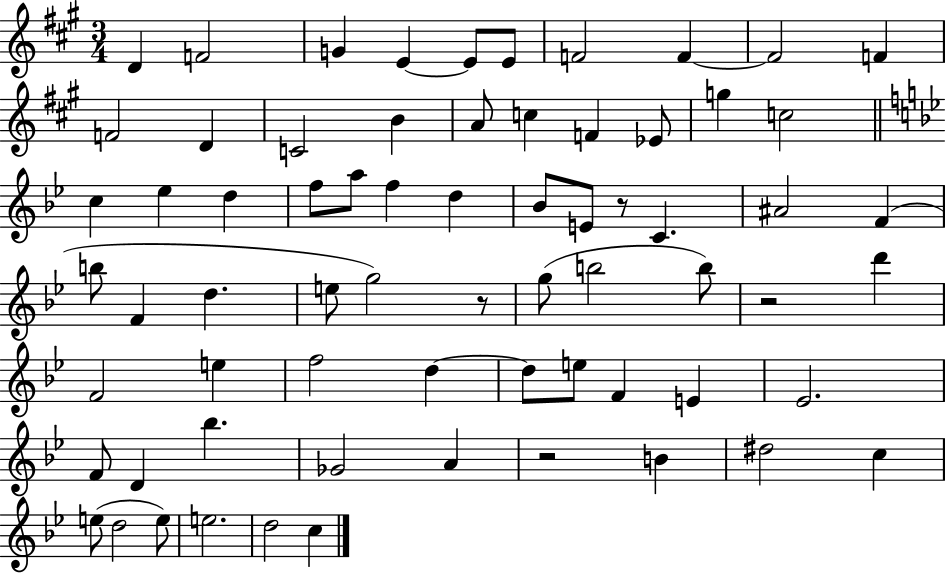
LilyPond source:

{
  \clef treble
  \numericTimeSignature
  \time 3/4
  \key a \major
  d'4 f'2 | g'4 e'4~ e'8 e'8 | f'2 f'4~ | f'2 f'4 | \break f'2 d'4 | c'2 b'4 | a'8 c''4 f'4 ees'8 | g''4 c''2 | \break \bar "||" \break \key bes \major c''4 ees''4 d''4 | f''8 a''8 f''4 d''4 | bes'8 e'8 r8 c'4. | ais'2 f'4( | \break b''8 f'4 d''4. | e''8 g''2) r8 | g''8( b''2 b''8) | r2 d'''4 | \break f'2 e''4 | f''2 d''4~ | d''8 e''8 f'4 e'4 | ees'2. | \break f'8 d'4 bes''4. | ges'2 a'4 | r2 b'4 | dis''2 c''4 | \break e''8( d''2 e''8) | e''2. | d''2 c''4 | \bar "|."
}